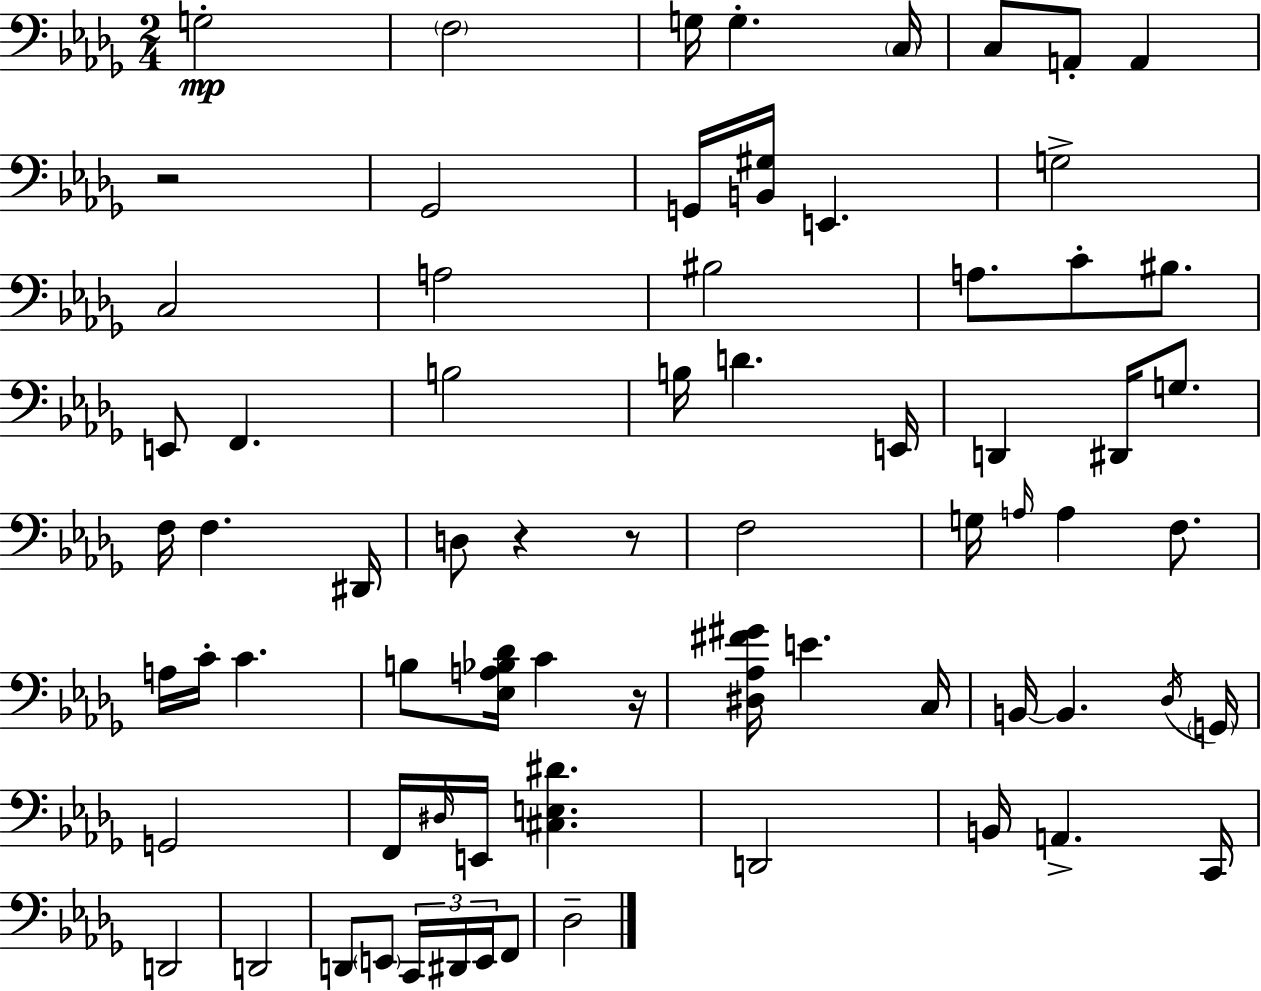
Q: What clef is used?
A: bass